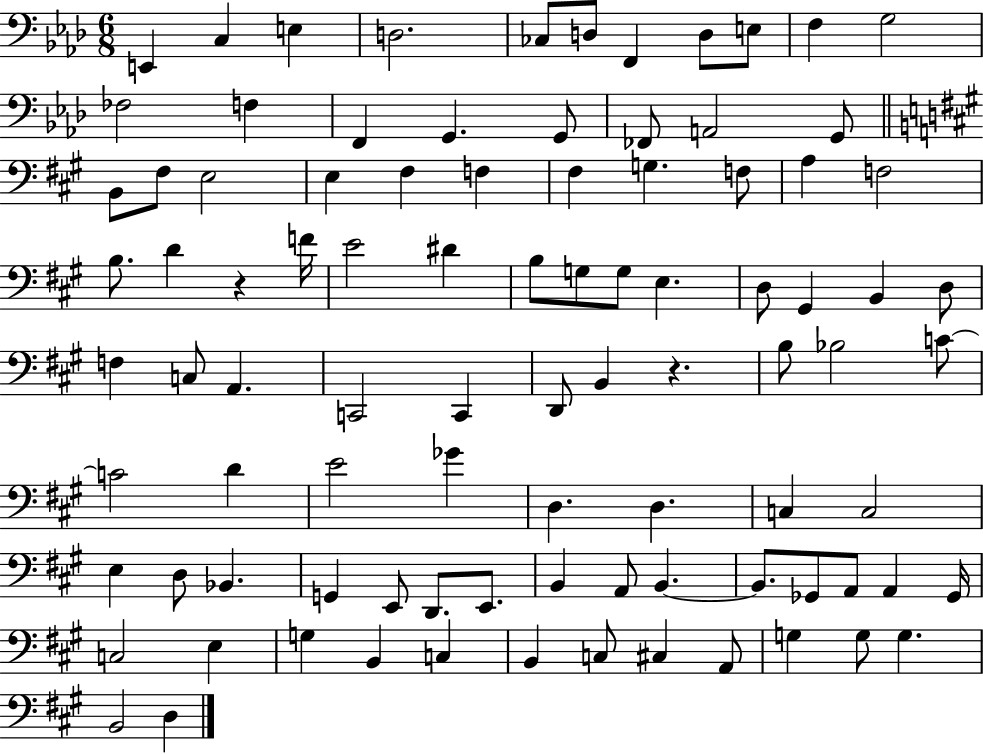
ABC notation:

X:1
T:
M:6/8
L:1/8
K:Ab clef=bass
=E,,2 C,2 =E,2 | =D,6 | _C, =D, F,,2 =D, =E, | F,2 G,4 |
_F,4 =F,2 | F,,2 G,,3 G,, | _F,, =A,,4 G,, ||
K:A clef=bass
B,, F, E,4 | E,2 F,2 =F,2 | F,2 =G,3 =F, | A,2 =F,4 |
B,3/2 D2 z2 =F/2 | E4 ^D2 | B, =G, =G, E,3 | D, G,,2 B,,2 D, |
=F,2 =C, A,,3 | =C,,4 =C,,2 | D,, B,,2 z3 | B, _B,4 =C- |
=C4 D2 | E4 _G2 | D,3 D,3 | =C,2 =C,4 |
E,2 D, _B,,3 | =G,,2 E,, D,,3/2 E,,3/2 | B,,2 A,, B,,3- | B,,3/2 _G,, A,, A,,2 _G,,/2 |
=C,4 E,2 | =G,2 B,,2 =C,2 | B,,2 =C, ^C,2 A,, | =G,2 =G, =G,3 |
B,,4 D,2 |]